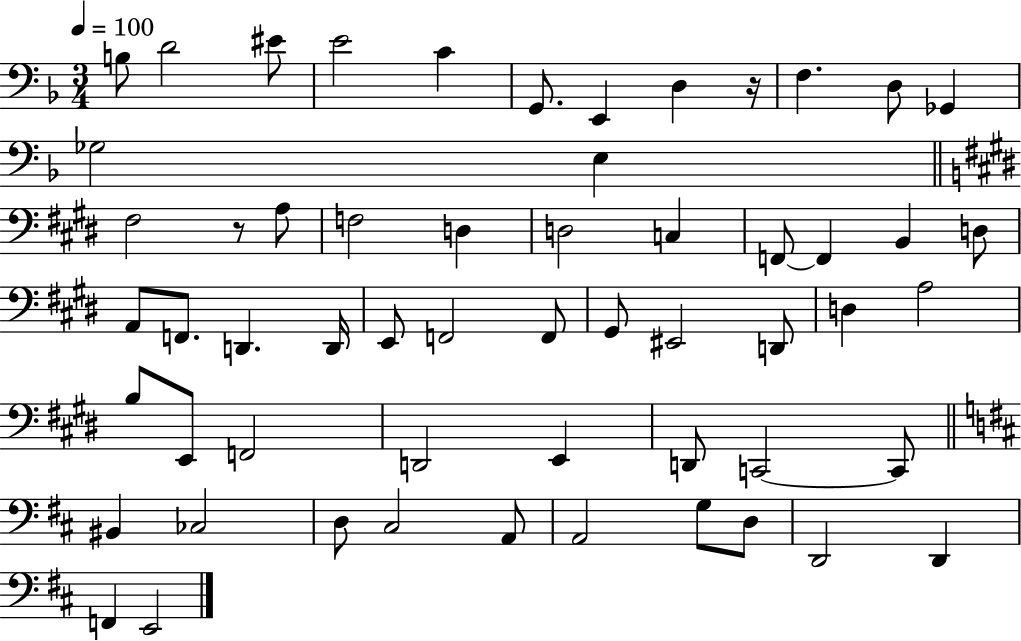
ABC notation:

X:1
T:
M:3/4
L:1/8
Q:1/4=100
K:F clef=bass
=B, D4 ^E | E4 C2 | G,,3/2 E,,2 D,2 z/2 | F,3 D, _G,,2 |
_G,4 E,2 ||
K:E clef=bass
F,4 z A, | =F,4 =D,2 | =D,4 =C,2 | =F,,- =F,,2 B,,2 =D, |
A,, =F,,3/2 =D,,3 =D,,/2 | E,, =F,,4 =F,, | G,, ^E,,4 =D,, | =D,2 A,4 |
B, E,, =F,,4 | =D,,4 E,,2 | =D,, =C,,4- =C,, ||
K:D clef=bass
^B,,2 _C,4 | D, C,4 A,, | A,,4 G, D, | D,,4 D,,2 |
=F,,2 E,,4 |]